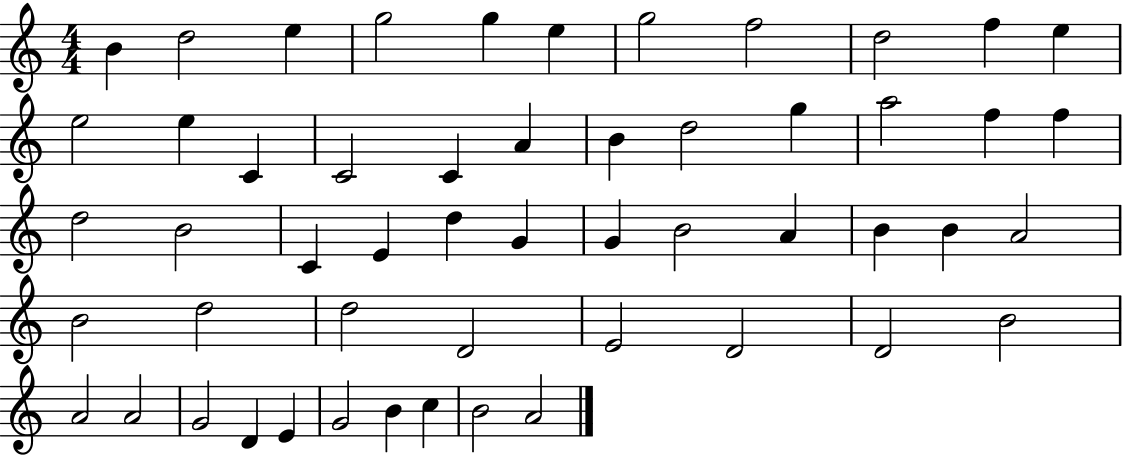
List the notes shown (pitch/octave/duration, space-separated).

B4/q D5/h E5/q G5/h G5/q E5/q G5/h F5/h D5/h F5/q E5/q E5/h E5/q C4/q C4/h C4/q A4/q B4/q D5/h G5/q A5/h F5/q F5/q D5/h B4/h C4/q E4/q D5/q G4/q G4/q B4/h A4/q B4/q B4/q A4/h B4/h D5/h D5/h D4/h E4/h D4/h D4/h B4/h A4/h A4/h G4/h D4/q E4/q G4/h B4/q C5/q B4/h A4/h